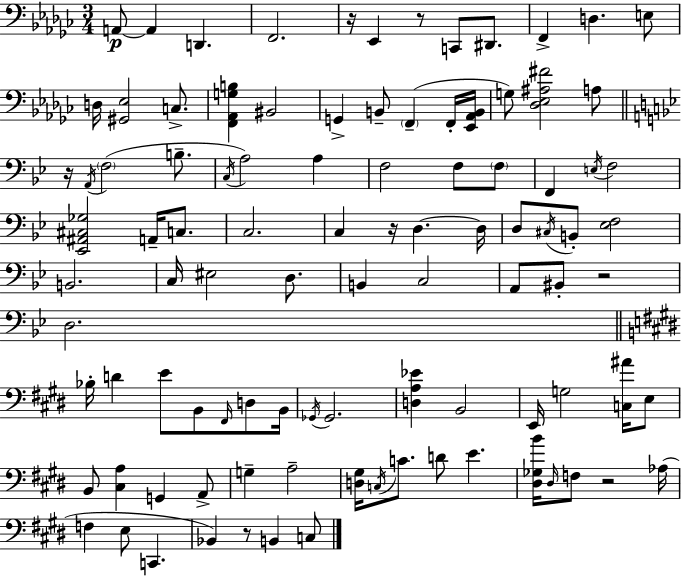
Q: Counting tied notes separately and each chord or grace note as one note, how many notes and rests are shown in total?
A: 98